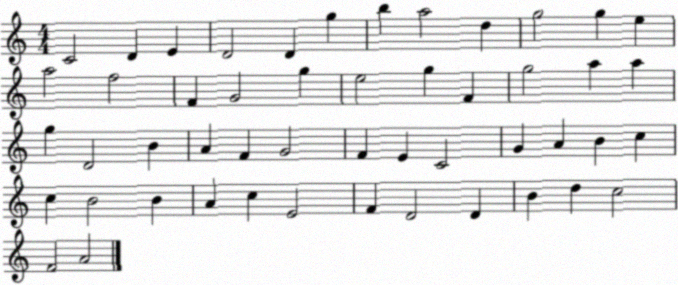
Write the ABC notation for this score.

X:1
T:
M:4/4
L:1/8
K:C
C4 D2 E2 | D4 D2 g2 | b2 a4 d2 | g4 g2 e2 |
a4 f4 | F2 G4 g2 | e4 g2 F2 | g4 a2 a2 |
g2 D4 B2 | A2 F2 G4 | F2 E2 C4 | G2 A2 B2 c2 |
c2 B4 B2 | A2 c2 E4 | F2 D4 D2 | B2 d2 c4 |
F4 A4 |]